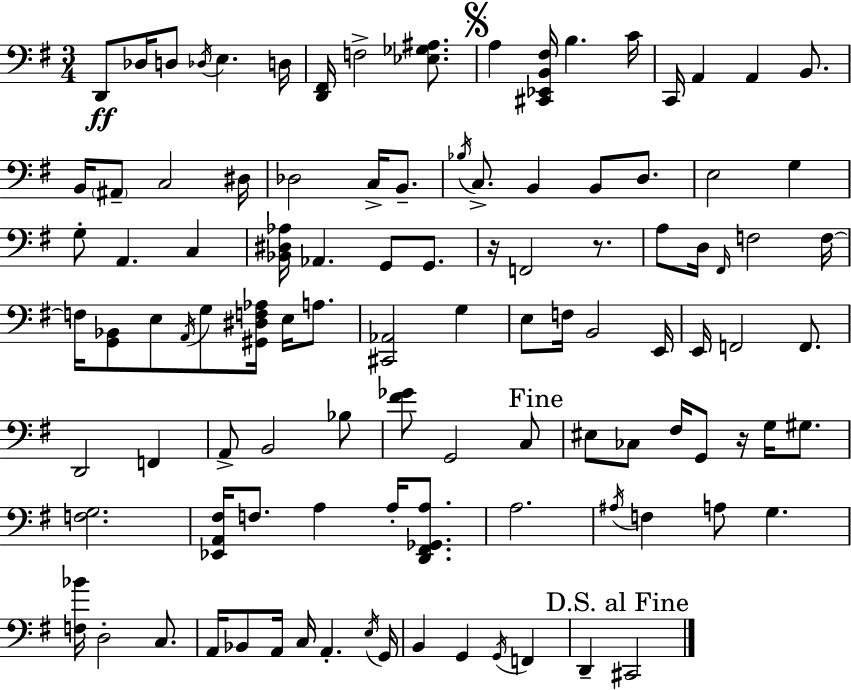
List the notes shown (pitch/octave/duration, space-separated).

D2/e Db3/s D3/e {Db3/s} E3/q. D3/s [D2,F#2]/s F3/h [Eb3,Gb3,A#3]/e. A3/q [C#2,Eb2,B2,F#3]/s B3/q. C4/s C2/s A2/q A2/q B2/e. B2/s A#2/e C3/h D#3/s Db3/h C3/s B2/e. {Bb3/s} C3/e. B2/q B2/e D3/e. E3/h G3/q G3/e A2/q. C3/q [Bb2,D#3,Ab3]/s Ab2/q. G2/e G2/e. R/s F2/h R/e. A3/e D3/s {F#2/s} F3/h F3/s F3/s [G2,Bb2]/e E3/e {A2/s} G3/e [G#2,D#3,F3,Ab3]/s E3/s A3/e. [C#2,Ab2]/h G3/q E3/e F3/s B2/h E2/s E2/s F2/h F2/e. D2/h F2/q A2/e B2/h Bb3/e [F#4,Gb4]/e G2/h C3/e E#3/e Cb3/e F#3/s G2/e R/s G3/s G#3/e. [F3,G3]/h. [Eb2,A2,F#3]/s F3/e. A3/q A3/s [D2,F#2,Gb2,A3]/e. A3/h. {A#3/s} F3/q A3/e G3/q. [F3,Bb4]/s D3/h C3/e. A2/s Bb2/e A2/s C3/s A2/q. {E3/s} G2/s B2/q G2/q {G2/s} F2/q D2/q C#2/h